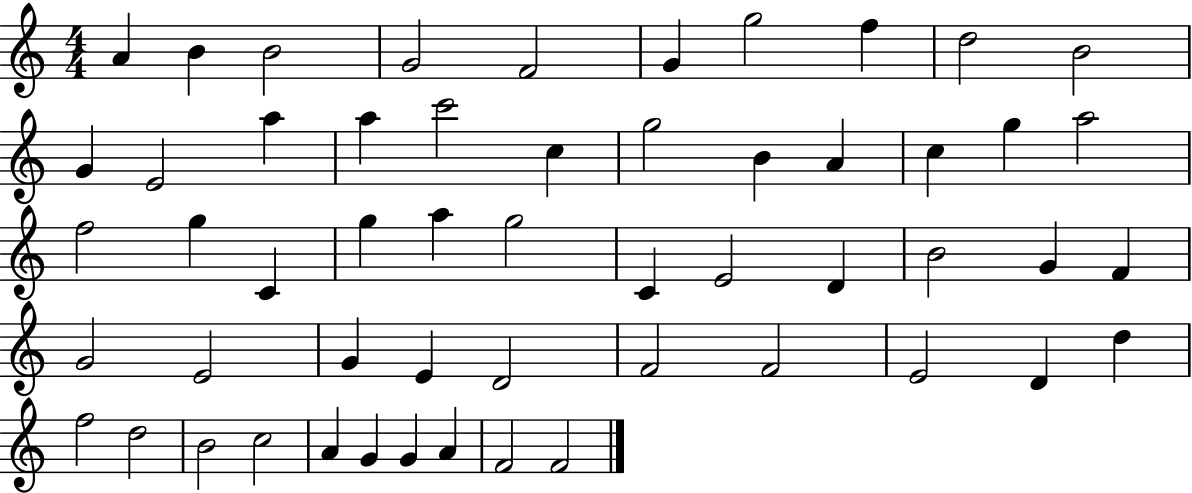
{
  \clef treble
  \numericTimeSignature
  \time 4/4
  \key c \major
  a'4 b'4 b'2 | g'2 f'2 | g'4 g''2 f''4 | d''2 b'2 | \break g'4 e'2 a''4 | a''4 c'''2 c''4 | g''2 b'4 a'4 | c''4 g''4 a''2 | \break f''2 g''4 c'4 | g''4 a''4 g''2 | c'4 e'2 d'4 | b'2 g'4 f'4 | \break g'2 e'2 | g'4 e'4 d'2 | f'2 f'2 | e'2 d'4 d''4 | \break f''2 d''2 | b'2 c''2 | a'4 g'4 g'4 a'4 | f'2 f'2 | \break \bar "|."
}